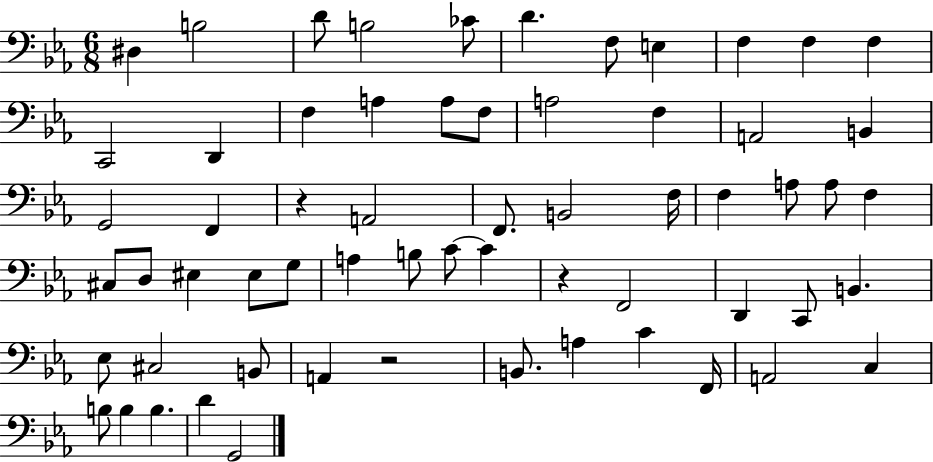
X:1
T:
M:6/8
L:1/8
K:Eb clef=bass
^D,2 =B,4 | D =B,4 _C | D3 F, =E,2 | F,2 F,2 F,2 |
C,,4 D,,2 | F,2 =A,2 =A, F, | =A,4 F,2 | =A,,4 =B,,2 |
G,,4 F,,2 | z2 =A,,4 | F,,3/2 =B,,4 F,/2 | F,2 =A, =A, F,2 |
^C, D, ^E,2 ^E, G, | =A,2 =B, C- C2 | z2 F,,4 | D,,2 C,, =B,,3 |
E, ^C,4 =B,, | =A,,2 z4 | =B,,3/2 =A,2 C2 F,,/2 | =A,,4 C,2 |
=B, =B,2 =B,3 | D2 G,,4 |]